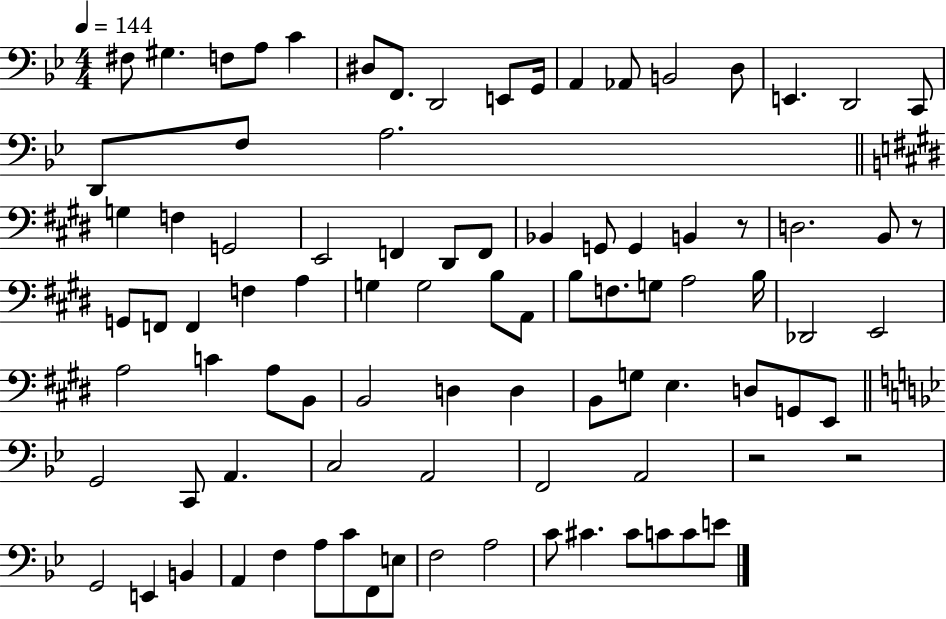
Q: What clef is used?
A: bass